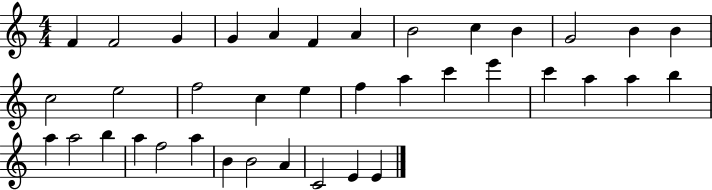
X:1
T:
M:4/4
L:1/8
K:C
F2 F4 G2 | G2 A2 F2 A2 | B4 c2 B2 | G4 B2 B2 |
c4 e4 | f4 c2 e2 | f2 a2 c'2 e'2 | c'2 a2 a2 b2 |
a2 a4 b2 | a2 f4 a2 | B2 B4 A2 | C4 E2 E2 |]